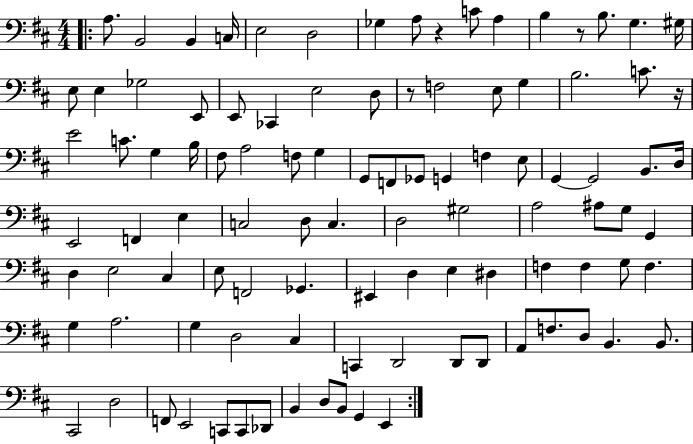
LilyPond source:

{
  \clef bass
  \numericTimeSignature
  \time 4/4
  \key d \major
  \repeat volta 2 { \bar ".|:" a8. b,2 b,4 c16 | e2 d2 | ges4 a8 r4 c'8 a4 | b4 r8 b8. g4. gis16 | \break e8 e4 ges2 e,8 | e,8 ces,4 e2 d8 | r8 f2 e8 g4 | b2. c'8. r16 | \break e'2 c'8. g4 b16 | fis8 a2 f8 g4 | g,8 f,8 ges,8 g,4 f4 e8 | g,4~ g,2 b,8. d16 | \break e,2 f,4 e4 | c2 d8 c4. | d2 gis2 | a2 ais8 g8 g,4 | \break d4 e2 cis4 | e8 f,2 ges,4. | eis,4 d4 e4 dis4 | f4 f4 g8 f4. | \break g4 a2. | g4 d2 cis4 | c,4 d,2 d,8 d,8 | a,8 f8. d8 b,4. b,8. | \break cis,2 d2 | f,8 e,2 c,8 c,8 des,8 | b,4 d8 b,8 g,4 e,4 | }
}